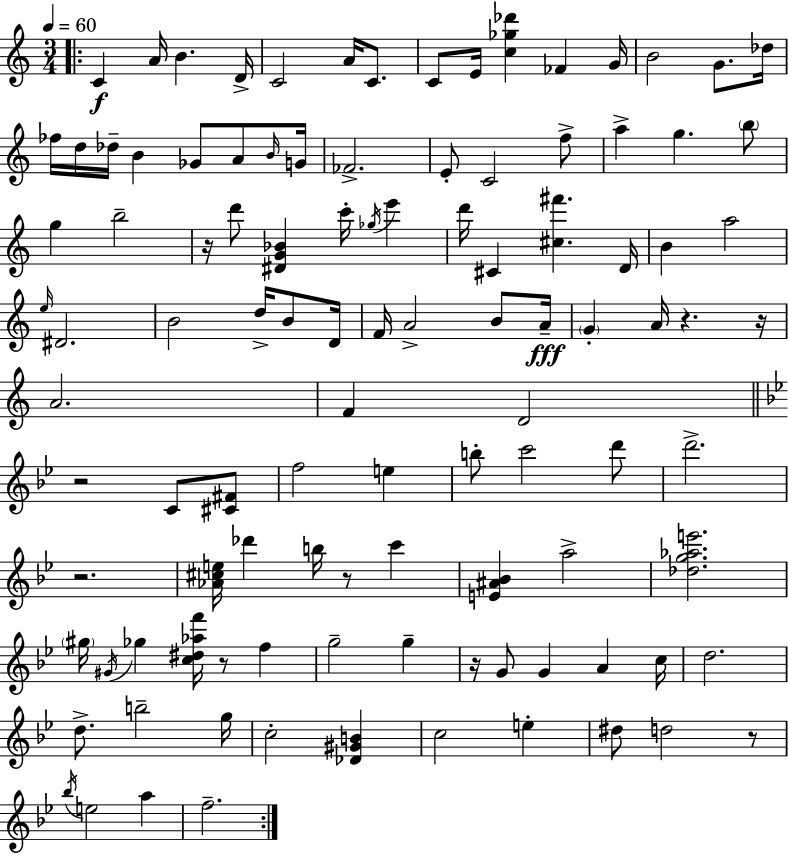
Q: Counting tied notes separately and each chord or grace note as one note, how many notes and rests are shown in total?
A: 107